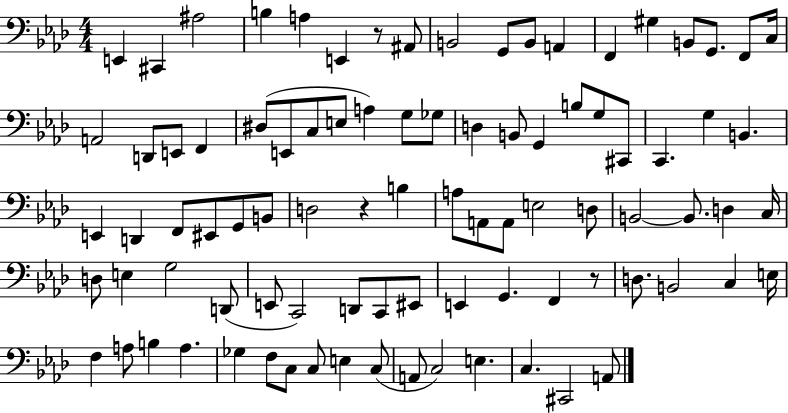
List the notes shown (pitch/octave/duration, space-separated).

E2/q C#2/q A#3/h B3/q A3/q E2/q R/e A#2/e B2/h G2/e B2/e A2/q F2/q G#3/q B2/e G2/e. F2/e C3/s A2/h D2/e E2/e F2/q D#3/e E2/e C3/e E3/e A3/q G3/e Gb3/e D3/q B2/e G2/q B3/e G3/e C#2/e C2/q. G3/q B2/q. E2/q D2/q F2/e E#2/e G2/e B2/e D3/h R/q B3/q A3/e A2/e A2/e E3/h D3/e B2/h B2/e. D3/q C3/s D3/e E3/q G3/h D2/e E2/e C2/h D2/e C2/e E#2/e E2/q G2/q. F2/q R/e D3/e. B2/h C3/q E3/s F3/q A3/e B3/q A3/q. Gb3/q F3/e C3/e C3/e E3/q C3/e A2/e C3/h E3/q. C3/q. C#2/h A2/e